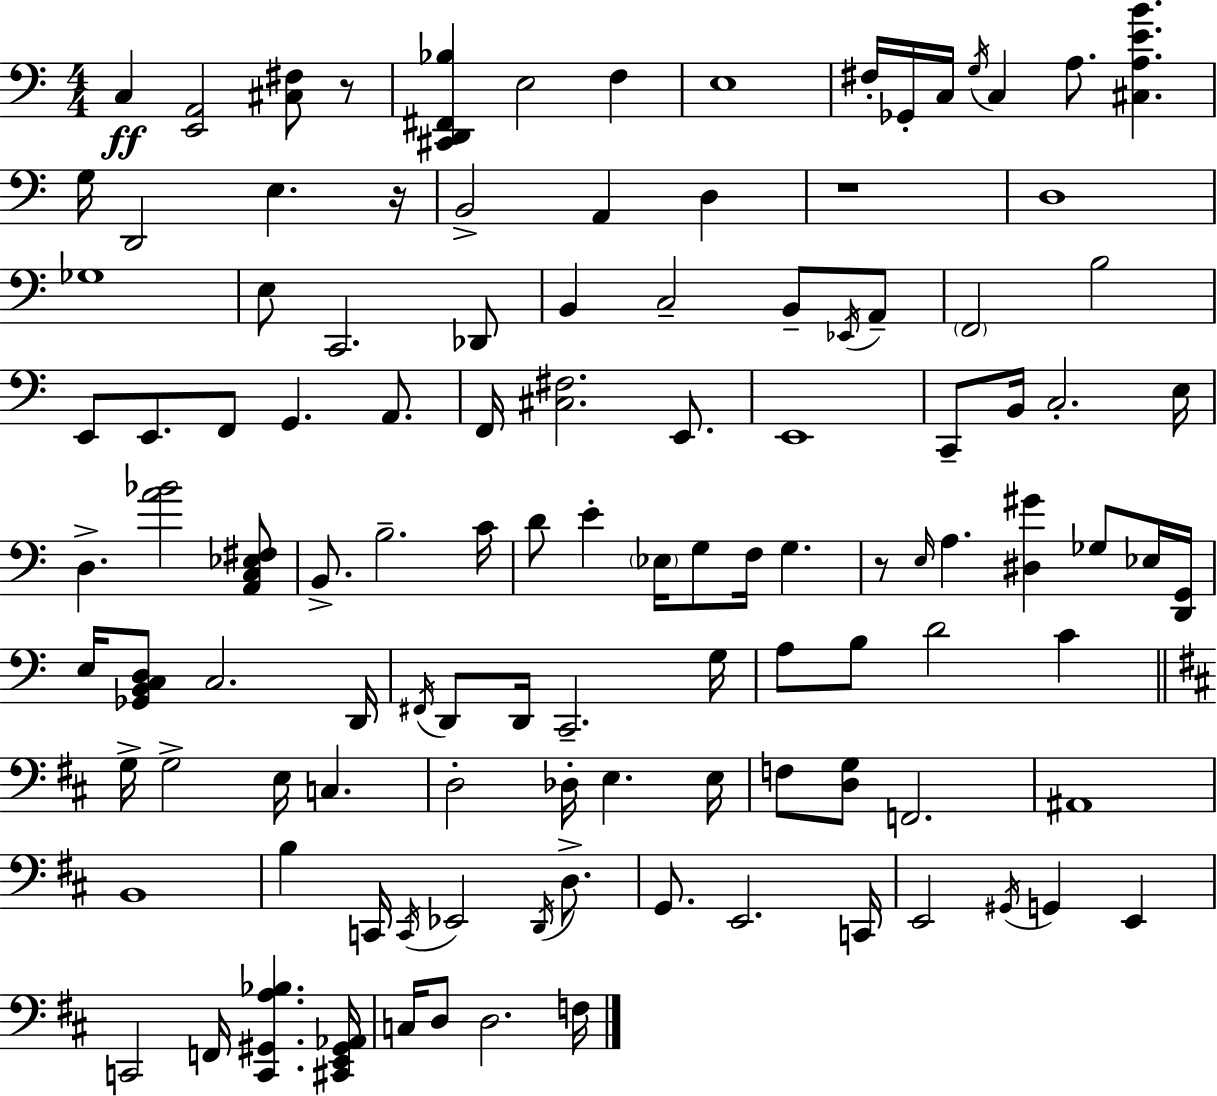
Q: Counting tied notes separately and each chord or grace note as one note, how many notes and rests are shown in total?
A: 114